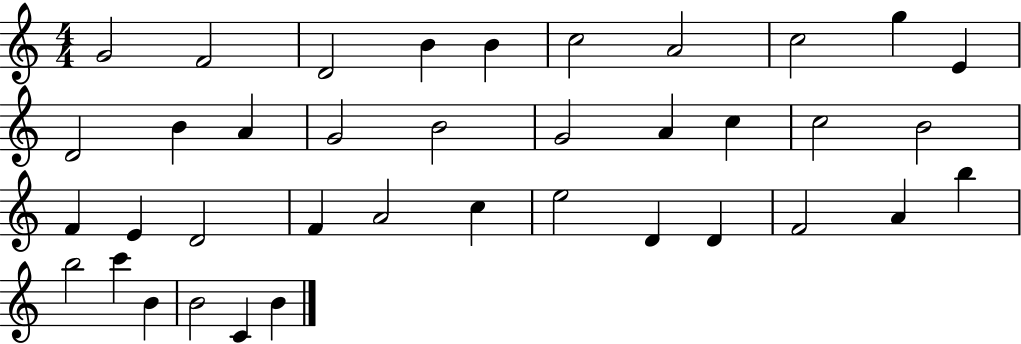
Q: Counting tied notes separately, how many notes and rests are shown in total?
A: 38